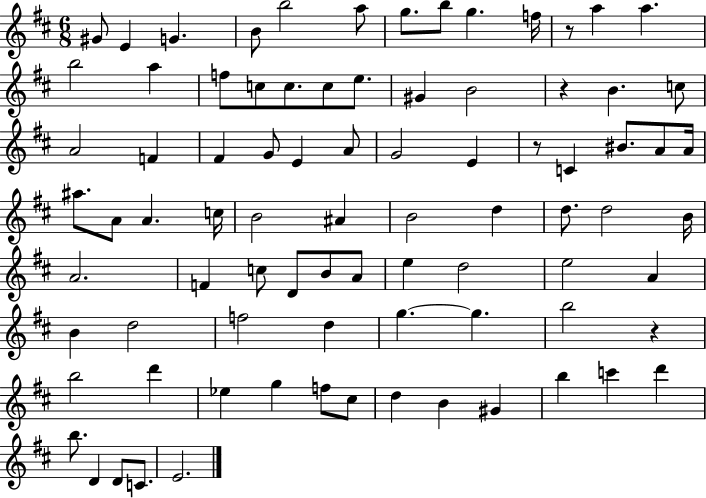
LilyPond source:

{
  \clef treble
  \numericTimeSignature
  \time 6/8
  \key d \major
  gis'8 e'4 g'4. | b'8 b''2 a''8 | g''8. b''8 g''4. f''16 | r8 a''4 a''4. | \break b''2 a''4 | f''8 c''8 c''8. c''8 e''8. | gis'4 b'2 | r4 b'4. c''8 | \break a'2 f'4 | fis'4 g'8 e'4 a'8 | g'2 e'4 | r8 c'4 bis'8. a'8 a'16 | \break ais''8. a'8 a'4. c''16 | b'2 ais'4 | b'2 d''4 | d''8. d''2 b'16 | \break a'2. | f'4 c''8 d'8 b'8 a'8 | e''4 d''2 | e''2 a'4 | \break b'4 d''2 | f''2 d''4 | g''4.~ g''4. | b''2 r4 | \break b''2 d'''4 | ees''4 g''4 f''8 cis''8 | d''4 b'4 gis'4 | b''4 c'''4 d'''4 | \break b''8. d'4 d'8 c'8. | e'2. | \bar "|."
}